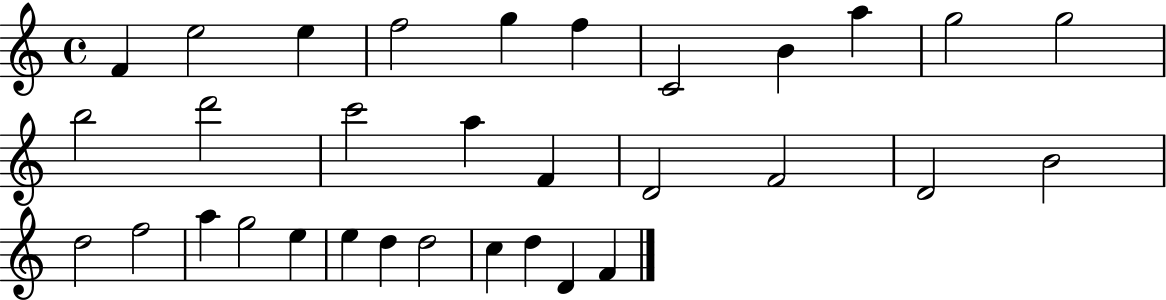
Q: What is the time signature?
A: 4/4